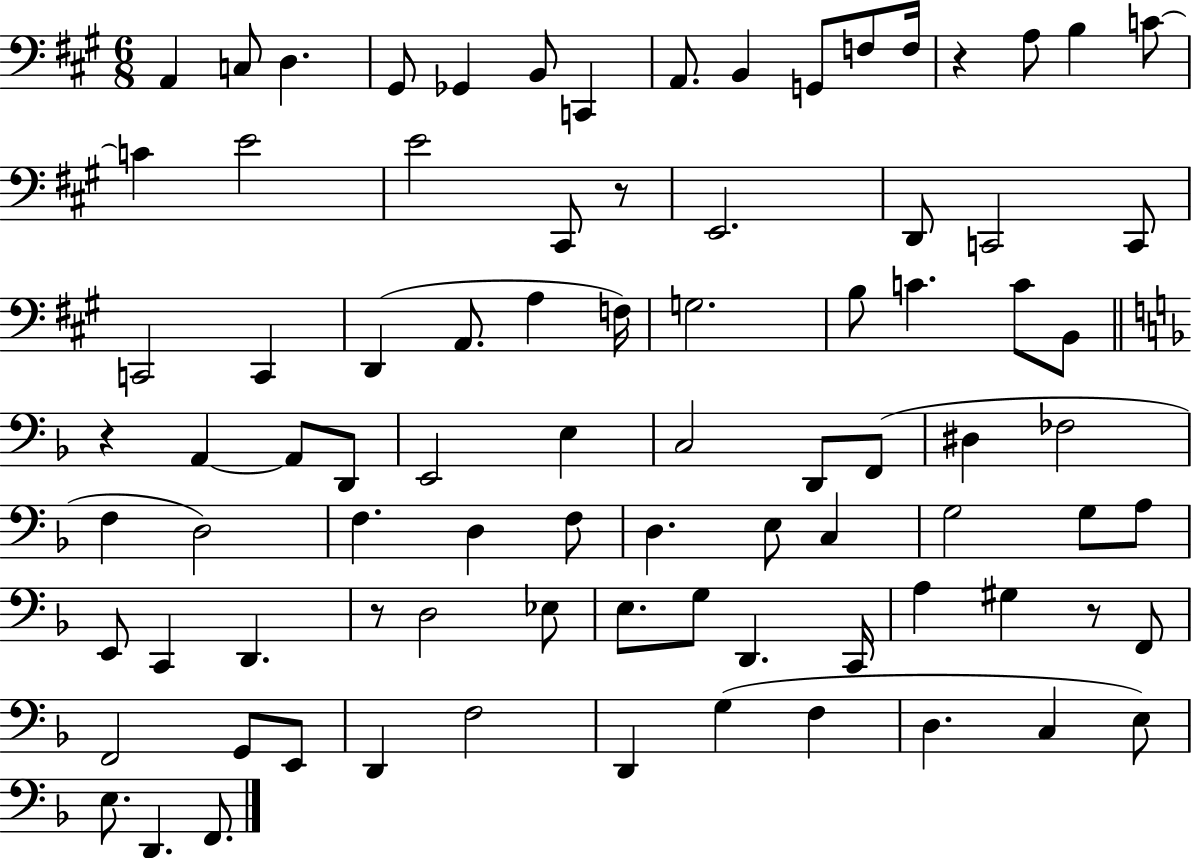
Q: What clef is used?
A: bass